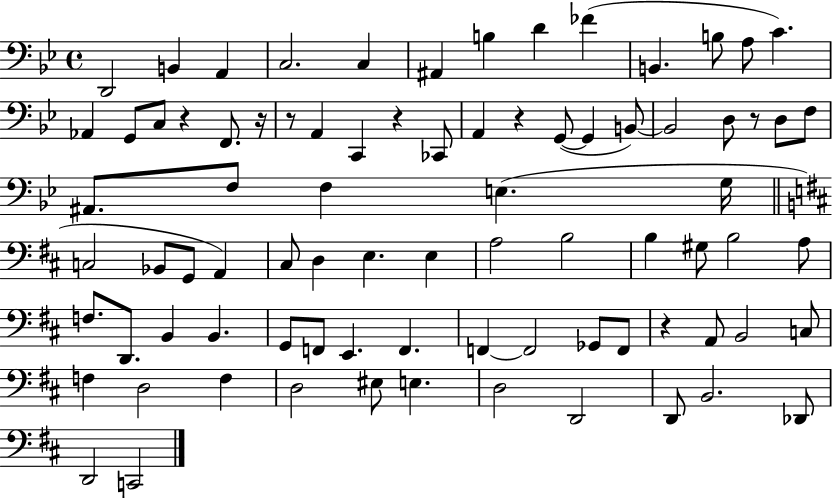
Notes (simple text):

D2/h B2/q A2/q C3/h. C3/q A#2/q B3/q D4/q Fb4/q B2/q. B3/e A3/e C4/q. Ab2/q G2/e C3/e R/q F2/e. R/s R/e A2/q C2/q R/q Cb2/e A2/q R/q G2/e G2/q B2/e B2/h D3/e R/e D3/e F3/e A#2/e. F3/e F3/q E3/q. G3/s C3/h Bb2/e G2/e A2/q C#3/e D3/q E3/q. E3/q A3/h B3/h B3/q G#3/e B3/h A3/e F3/e. D2/e. B2/q B2/q. G2/e F2/e E2/q. F2/q. F2/q F2/h Gb2/e F2/e R/q A2/e B2/h C3/e F3/q D3/h F3/q D3/h E#3/e E3/q. D3/h D2/h D2/e B2/h. Db2/e D2/h C2/h